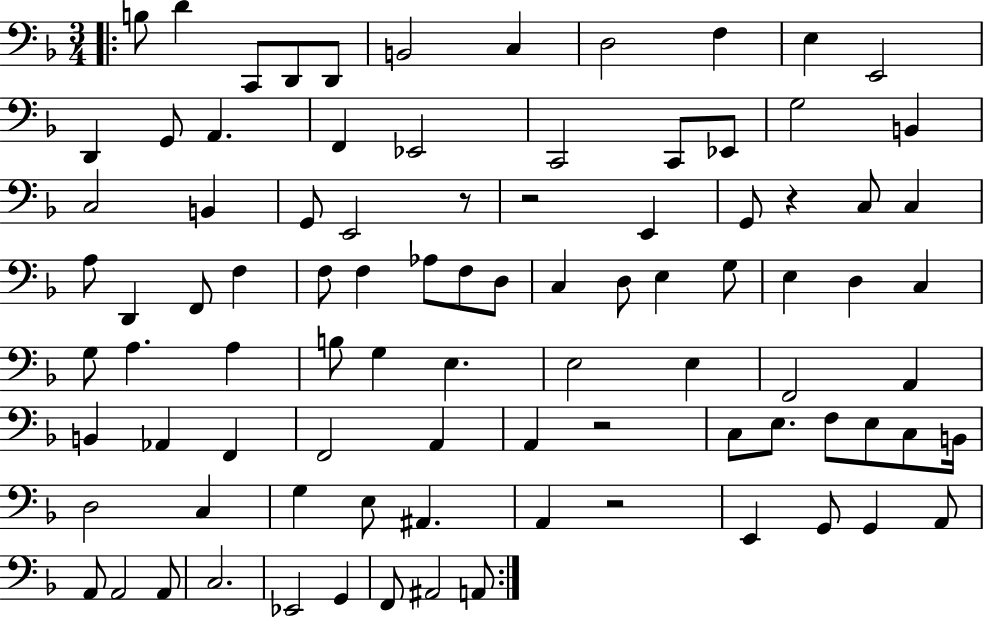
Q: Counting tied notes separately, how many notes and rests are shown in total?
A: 91